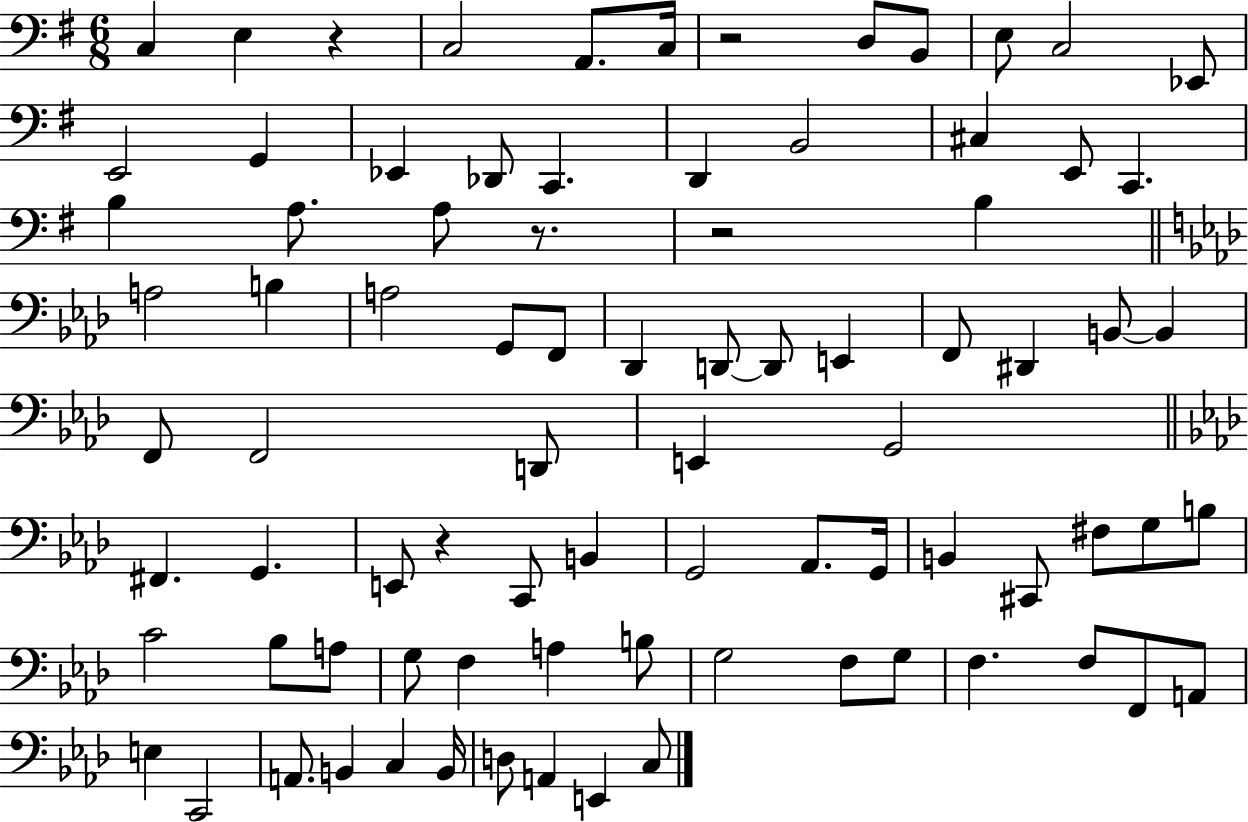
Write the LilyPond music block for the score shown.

{
  \clef bass
  \numericTimeSignature
  \time 6/8
  \key g \major
  c4 e4 r4 | c2 a,8. c16 | r2 d8 b,8 | e8 c2 ees,8 | \break e,2 g,4 | ees,4 des,8 c,4. | d,4 b,2 | cis4 e,8 c,4. | \break b4 a8. a8 r8. | r2 b4 | \bar "||" \break \key aes \major a2 b4 | a2 g,8 f,8 | des,4 d,8~ d,8 e,4 | f,8 dis,4 b,8~ b,4 | \break f,8 f,2 d,8 | e,4 g,2 | \bar "||" \break \key aes \major fis,4. g,4. | e,8 r4 c,8 b,4 | g,2 aes,8. g,16 | b,4 cis,8 fis8 g8 b8 | \break c'2 bes8 a8 | g8 f4 a4 b8 | g2 f8 g8 | f4. f8 f,8 a,8 | \break e4 c,2 | a,8. b,4 c4 b,16 | d8 a,4 e,4 c8 | \bar "|."
}